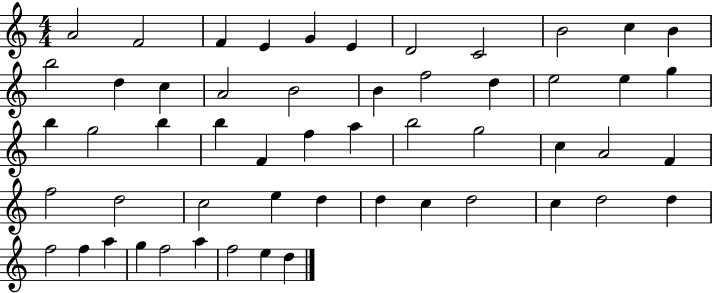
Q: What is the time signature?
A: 4/4